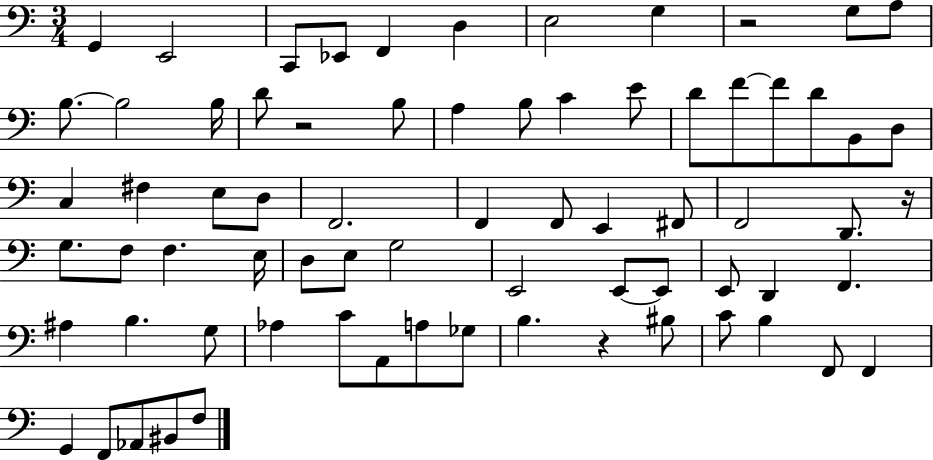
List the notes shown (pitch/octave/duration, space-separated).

G2/q E2/h C2/e Eb2/e F2/q D3/q E3/h G3/q R/h G3/e A3/e B3/e. B3/h B3/s D4/e R/h B3/e A3/q B3/e C4/q E4/e D4/e F4/e F4/e D4/e B2/e D3/e C3/q F#3/q E3/e D3/e F2/h. F2/q F2/e E2/q F#2/e F2/h D2/e. R/s G3/e. F3/e F3/q. E3/s D3/e E3/e G3/h E2/h E2/e E2/e E2/e D2/q F2/q. A#3/q B3/q. G3/e Ab3/q C4/e A2/e A3/e Gb3/e B3/q. R/q B#3/e C4/e B3/q F2/e F2/q G2/q F2/e Ab2/e B#2/e F3/e